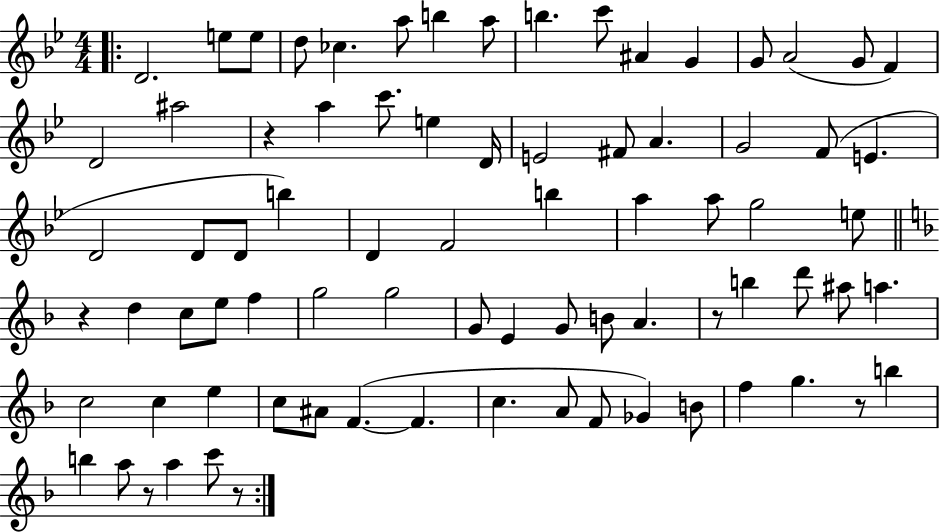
{
  \clef treble
  \numericTimeSignature
  \time 4/4
  \key bes \major
  \repeat volta 2 { \bar ".|:" d'2. e''8 e''8 | d''8 ces''4. a''8 b''4 a''8 | b''4. c'''8 ais'4 g'4 | g'8 a'2( g'8 f'4) | \break d'2 ais''2 | r4 a''4 c'''8. e''4 d'16 | e'2 fis'8 a'4. | g'2 f'8( e'4. | \break d'2 d'8 d'8 b''4) | d'4 f'2 b''4 | a''4 a''8 g''2 e''8 | \bar "||" \break \key d \minor r4 d''4 c''8 e''8 f''4 | g''2 g''2 | g'8 e'4 g'8 b'8 a'4. | r8 b''4 d'''8 ais''8 a''4. | \break c''2 c''4 e''4 | c''8 ais'8 f'4.~( f'4. | c''4. a'8 f'8 ges'4) b'8 | f''4 g''4. r8 b''4 | \break b''4 a''8 r8 a''4 c'''8 r8 | }
}